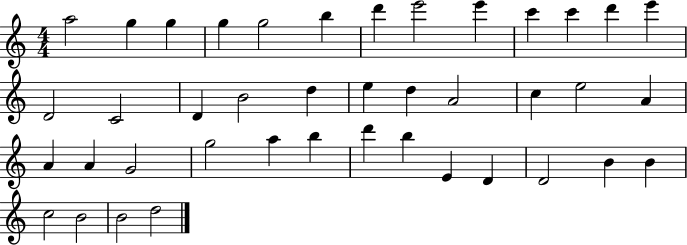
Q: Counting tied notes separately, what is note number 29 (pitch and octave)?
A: A5